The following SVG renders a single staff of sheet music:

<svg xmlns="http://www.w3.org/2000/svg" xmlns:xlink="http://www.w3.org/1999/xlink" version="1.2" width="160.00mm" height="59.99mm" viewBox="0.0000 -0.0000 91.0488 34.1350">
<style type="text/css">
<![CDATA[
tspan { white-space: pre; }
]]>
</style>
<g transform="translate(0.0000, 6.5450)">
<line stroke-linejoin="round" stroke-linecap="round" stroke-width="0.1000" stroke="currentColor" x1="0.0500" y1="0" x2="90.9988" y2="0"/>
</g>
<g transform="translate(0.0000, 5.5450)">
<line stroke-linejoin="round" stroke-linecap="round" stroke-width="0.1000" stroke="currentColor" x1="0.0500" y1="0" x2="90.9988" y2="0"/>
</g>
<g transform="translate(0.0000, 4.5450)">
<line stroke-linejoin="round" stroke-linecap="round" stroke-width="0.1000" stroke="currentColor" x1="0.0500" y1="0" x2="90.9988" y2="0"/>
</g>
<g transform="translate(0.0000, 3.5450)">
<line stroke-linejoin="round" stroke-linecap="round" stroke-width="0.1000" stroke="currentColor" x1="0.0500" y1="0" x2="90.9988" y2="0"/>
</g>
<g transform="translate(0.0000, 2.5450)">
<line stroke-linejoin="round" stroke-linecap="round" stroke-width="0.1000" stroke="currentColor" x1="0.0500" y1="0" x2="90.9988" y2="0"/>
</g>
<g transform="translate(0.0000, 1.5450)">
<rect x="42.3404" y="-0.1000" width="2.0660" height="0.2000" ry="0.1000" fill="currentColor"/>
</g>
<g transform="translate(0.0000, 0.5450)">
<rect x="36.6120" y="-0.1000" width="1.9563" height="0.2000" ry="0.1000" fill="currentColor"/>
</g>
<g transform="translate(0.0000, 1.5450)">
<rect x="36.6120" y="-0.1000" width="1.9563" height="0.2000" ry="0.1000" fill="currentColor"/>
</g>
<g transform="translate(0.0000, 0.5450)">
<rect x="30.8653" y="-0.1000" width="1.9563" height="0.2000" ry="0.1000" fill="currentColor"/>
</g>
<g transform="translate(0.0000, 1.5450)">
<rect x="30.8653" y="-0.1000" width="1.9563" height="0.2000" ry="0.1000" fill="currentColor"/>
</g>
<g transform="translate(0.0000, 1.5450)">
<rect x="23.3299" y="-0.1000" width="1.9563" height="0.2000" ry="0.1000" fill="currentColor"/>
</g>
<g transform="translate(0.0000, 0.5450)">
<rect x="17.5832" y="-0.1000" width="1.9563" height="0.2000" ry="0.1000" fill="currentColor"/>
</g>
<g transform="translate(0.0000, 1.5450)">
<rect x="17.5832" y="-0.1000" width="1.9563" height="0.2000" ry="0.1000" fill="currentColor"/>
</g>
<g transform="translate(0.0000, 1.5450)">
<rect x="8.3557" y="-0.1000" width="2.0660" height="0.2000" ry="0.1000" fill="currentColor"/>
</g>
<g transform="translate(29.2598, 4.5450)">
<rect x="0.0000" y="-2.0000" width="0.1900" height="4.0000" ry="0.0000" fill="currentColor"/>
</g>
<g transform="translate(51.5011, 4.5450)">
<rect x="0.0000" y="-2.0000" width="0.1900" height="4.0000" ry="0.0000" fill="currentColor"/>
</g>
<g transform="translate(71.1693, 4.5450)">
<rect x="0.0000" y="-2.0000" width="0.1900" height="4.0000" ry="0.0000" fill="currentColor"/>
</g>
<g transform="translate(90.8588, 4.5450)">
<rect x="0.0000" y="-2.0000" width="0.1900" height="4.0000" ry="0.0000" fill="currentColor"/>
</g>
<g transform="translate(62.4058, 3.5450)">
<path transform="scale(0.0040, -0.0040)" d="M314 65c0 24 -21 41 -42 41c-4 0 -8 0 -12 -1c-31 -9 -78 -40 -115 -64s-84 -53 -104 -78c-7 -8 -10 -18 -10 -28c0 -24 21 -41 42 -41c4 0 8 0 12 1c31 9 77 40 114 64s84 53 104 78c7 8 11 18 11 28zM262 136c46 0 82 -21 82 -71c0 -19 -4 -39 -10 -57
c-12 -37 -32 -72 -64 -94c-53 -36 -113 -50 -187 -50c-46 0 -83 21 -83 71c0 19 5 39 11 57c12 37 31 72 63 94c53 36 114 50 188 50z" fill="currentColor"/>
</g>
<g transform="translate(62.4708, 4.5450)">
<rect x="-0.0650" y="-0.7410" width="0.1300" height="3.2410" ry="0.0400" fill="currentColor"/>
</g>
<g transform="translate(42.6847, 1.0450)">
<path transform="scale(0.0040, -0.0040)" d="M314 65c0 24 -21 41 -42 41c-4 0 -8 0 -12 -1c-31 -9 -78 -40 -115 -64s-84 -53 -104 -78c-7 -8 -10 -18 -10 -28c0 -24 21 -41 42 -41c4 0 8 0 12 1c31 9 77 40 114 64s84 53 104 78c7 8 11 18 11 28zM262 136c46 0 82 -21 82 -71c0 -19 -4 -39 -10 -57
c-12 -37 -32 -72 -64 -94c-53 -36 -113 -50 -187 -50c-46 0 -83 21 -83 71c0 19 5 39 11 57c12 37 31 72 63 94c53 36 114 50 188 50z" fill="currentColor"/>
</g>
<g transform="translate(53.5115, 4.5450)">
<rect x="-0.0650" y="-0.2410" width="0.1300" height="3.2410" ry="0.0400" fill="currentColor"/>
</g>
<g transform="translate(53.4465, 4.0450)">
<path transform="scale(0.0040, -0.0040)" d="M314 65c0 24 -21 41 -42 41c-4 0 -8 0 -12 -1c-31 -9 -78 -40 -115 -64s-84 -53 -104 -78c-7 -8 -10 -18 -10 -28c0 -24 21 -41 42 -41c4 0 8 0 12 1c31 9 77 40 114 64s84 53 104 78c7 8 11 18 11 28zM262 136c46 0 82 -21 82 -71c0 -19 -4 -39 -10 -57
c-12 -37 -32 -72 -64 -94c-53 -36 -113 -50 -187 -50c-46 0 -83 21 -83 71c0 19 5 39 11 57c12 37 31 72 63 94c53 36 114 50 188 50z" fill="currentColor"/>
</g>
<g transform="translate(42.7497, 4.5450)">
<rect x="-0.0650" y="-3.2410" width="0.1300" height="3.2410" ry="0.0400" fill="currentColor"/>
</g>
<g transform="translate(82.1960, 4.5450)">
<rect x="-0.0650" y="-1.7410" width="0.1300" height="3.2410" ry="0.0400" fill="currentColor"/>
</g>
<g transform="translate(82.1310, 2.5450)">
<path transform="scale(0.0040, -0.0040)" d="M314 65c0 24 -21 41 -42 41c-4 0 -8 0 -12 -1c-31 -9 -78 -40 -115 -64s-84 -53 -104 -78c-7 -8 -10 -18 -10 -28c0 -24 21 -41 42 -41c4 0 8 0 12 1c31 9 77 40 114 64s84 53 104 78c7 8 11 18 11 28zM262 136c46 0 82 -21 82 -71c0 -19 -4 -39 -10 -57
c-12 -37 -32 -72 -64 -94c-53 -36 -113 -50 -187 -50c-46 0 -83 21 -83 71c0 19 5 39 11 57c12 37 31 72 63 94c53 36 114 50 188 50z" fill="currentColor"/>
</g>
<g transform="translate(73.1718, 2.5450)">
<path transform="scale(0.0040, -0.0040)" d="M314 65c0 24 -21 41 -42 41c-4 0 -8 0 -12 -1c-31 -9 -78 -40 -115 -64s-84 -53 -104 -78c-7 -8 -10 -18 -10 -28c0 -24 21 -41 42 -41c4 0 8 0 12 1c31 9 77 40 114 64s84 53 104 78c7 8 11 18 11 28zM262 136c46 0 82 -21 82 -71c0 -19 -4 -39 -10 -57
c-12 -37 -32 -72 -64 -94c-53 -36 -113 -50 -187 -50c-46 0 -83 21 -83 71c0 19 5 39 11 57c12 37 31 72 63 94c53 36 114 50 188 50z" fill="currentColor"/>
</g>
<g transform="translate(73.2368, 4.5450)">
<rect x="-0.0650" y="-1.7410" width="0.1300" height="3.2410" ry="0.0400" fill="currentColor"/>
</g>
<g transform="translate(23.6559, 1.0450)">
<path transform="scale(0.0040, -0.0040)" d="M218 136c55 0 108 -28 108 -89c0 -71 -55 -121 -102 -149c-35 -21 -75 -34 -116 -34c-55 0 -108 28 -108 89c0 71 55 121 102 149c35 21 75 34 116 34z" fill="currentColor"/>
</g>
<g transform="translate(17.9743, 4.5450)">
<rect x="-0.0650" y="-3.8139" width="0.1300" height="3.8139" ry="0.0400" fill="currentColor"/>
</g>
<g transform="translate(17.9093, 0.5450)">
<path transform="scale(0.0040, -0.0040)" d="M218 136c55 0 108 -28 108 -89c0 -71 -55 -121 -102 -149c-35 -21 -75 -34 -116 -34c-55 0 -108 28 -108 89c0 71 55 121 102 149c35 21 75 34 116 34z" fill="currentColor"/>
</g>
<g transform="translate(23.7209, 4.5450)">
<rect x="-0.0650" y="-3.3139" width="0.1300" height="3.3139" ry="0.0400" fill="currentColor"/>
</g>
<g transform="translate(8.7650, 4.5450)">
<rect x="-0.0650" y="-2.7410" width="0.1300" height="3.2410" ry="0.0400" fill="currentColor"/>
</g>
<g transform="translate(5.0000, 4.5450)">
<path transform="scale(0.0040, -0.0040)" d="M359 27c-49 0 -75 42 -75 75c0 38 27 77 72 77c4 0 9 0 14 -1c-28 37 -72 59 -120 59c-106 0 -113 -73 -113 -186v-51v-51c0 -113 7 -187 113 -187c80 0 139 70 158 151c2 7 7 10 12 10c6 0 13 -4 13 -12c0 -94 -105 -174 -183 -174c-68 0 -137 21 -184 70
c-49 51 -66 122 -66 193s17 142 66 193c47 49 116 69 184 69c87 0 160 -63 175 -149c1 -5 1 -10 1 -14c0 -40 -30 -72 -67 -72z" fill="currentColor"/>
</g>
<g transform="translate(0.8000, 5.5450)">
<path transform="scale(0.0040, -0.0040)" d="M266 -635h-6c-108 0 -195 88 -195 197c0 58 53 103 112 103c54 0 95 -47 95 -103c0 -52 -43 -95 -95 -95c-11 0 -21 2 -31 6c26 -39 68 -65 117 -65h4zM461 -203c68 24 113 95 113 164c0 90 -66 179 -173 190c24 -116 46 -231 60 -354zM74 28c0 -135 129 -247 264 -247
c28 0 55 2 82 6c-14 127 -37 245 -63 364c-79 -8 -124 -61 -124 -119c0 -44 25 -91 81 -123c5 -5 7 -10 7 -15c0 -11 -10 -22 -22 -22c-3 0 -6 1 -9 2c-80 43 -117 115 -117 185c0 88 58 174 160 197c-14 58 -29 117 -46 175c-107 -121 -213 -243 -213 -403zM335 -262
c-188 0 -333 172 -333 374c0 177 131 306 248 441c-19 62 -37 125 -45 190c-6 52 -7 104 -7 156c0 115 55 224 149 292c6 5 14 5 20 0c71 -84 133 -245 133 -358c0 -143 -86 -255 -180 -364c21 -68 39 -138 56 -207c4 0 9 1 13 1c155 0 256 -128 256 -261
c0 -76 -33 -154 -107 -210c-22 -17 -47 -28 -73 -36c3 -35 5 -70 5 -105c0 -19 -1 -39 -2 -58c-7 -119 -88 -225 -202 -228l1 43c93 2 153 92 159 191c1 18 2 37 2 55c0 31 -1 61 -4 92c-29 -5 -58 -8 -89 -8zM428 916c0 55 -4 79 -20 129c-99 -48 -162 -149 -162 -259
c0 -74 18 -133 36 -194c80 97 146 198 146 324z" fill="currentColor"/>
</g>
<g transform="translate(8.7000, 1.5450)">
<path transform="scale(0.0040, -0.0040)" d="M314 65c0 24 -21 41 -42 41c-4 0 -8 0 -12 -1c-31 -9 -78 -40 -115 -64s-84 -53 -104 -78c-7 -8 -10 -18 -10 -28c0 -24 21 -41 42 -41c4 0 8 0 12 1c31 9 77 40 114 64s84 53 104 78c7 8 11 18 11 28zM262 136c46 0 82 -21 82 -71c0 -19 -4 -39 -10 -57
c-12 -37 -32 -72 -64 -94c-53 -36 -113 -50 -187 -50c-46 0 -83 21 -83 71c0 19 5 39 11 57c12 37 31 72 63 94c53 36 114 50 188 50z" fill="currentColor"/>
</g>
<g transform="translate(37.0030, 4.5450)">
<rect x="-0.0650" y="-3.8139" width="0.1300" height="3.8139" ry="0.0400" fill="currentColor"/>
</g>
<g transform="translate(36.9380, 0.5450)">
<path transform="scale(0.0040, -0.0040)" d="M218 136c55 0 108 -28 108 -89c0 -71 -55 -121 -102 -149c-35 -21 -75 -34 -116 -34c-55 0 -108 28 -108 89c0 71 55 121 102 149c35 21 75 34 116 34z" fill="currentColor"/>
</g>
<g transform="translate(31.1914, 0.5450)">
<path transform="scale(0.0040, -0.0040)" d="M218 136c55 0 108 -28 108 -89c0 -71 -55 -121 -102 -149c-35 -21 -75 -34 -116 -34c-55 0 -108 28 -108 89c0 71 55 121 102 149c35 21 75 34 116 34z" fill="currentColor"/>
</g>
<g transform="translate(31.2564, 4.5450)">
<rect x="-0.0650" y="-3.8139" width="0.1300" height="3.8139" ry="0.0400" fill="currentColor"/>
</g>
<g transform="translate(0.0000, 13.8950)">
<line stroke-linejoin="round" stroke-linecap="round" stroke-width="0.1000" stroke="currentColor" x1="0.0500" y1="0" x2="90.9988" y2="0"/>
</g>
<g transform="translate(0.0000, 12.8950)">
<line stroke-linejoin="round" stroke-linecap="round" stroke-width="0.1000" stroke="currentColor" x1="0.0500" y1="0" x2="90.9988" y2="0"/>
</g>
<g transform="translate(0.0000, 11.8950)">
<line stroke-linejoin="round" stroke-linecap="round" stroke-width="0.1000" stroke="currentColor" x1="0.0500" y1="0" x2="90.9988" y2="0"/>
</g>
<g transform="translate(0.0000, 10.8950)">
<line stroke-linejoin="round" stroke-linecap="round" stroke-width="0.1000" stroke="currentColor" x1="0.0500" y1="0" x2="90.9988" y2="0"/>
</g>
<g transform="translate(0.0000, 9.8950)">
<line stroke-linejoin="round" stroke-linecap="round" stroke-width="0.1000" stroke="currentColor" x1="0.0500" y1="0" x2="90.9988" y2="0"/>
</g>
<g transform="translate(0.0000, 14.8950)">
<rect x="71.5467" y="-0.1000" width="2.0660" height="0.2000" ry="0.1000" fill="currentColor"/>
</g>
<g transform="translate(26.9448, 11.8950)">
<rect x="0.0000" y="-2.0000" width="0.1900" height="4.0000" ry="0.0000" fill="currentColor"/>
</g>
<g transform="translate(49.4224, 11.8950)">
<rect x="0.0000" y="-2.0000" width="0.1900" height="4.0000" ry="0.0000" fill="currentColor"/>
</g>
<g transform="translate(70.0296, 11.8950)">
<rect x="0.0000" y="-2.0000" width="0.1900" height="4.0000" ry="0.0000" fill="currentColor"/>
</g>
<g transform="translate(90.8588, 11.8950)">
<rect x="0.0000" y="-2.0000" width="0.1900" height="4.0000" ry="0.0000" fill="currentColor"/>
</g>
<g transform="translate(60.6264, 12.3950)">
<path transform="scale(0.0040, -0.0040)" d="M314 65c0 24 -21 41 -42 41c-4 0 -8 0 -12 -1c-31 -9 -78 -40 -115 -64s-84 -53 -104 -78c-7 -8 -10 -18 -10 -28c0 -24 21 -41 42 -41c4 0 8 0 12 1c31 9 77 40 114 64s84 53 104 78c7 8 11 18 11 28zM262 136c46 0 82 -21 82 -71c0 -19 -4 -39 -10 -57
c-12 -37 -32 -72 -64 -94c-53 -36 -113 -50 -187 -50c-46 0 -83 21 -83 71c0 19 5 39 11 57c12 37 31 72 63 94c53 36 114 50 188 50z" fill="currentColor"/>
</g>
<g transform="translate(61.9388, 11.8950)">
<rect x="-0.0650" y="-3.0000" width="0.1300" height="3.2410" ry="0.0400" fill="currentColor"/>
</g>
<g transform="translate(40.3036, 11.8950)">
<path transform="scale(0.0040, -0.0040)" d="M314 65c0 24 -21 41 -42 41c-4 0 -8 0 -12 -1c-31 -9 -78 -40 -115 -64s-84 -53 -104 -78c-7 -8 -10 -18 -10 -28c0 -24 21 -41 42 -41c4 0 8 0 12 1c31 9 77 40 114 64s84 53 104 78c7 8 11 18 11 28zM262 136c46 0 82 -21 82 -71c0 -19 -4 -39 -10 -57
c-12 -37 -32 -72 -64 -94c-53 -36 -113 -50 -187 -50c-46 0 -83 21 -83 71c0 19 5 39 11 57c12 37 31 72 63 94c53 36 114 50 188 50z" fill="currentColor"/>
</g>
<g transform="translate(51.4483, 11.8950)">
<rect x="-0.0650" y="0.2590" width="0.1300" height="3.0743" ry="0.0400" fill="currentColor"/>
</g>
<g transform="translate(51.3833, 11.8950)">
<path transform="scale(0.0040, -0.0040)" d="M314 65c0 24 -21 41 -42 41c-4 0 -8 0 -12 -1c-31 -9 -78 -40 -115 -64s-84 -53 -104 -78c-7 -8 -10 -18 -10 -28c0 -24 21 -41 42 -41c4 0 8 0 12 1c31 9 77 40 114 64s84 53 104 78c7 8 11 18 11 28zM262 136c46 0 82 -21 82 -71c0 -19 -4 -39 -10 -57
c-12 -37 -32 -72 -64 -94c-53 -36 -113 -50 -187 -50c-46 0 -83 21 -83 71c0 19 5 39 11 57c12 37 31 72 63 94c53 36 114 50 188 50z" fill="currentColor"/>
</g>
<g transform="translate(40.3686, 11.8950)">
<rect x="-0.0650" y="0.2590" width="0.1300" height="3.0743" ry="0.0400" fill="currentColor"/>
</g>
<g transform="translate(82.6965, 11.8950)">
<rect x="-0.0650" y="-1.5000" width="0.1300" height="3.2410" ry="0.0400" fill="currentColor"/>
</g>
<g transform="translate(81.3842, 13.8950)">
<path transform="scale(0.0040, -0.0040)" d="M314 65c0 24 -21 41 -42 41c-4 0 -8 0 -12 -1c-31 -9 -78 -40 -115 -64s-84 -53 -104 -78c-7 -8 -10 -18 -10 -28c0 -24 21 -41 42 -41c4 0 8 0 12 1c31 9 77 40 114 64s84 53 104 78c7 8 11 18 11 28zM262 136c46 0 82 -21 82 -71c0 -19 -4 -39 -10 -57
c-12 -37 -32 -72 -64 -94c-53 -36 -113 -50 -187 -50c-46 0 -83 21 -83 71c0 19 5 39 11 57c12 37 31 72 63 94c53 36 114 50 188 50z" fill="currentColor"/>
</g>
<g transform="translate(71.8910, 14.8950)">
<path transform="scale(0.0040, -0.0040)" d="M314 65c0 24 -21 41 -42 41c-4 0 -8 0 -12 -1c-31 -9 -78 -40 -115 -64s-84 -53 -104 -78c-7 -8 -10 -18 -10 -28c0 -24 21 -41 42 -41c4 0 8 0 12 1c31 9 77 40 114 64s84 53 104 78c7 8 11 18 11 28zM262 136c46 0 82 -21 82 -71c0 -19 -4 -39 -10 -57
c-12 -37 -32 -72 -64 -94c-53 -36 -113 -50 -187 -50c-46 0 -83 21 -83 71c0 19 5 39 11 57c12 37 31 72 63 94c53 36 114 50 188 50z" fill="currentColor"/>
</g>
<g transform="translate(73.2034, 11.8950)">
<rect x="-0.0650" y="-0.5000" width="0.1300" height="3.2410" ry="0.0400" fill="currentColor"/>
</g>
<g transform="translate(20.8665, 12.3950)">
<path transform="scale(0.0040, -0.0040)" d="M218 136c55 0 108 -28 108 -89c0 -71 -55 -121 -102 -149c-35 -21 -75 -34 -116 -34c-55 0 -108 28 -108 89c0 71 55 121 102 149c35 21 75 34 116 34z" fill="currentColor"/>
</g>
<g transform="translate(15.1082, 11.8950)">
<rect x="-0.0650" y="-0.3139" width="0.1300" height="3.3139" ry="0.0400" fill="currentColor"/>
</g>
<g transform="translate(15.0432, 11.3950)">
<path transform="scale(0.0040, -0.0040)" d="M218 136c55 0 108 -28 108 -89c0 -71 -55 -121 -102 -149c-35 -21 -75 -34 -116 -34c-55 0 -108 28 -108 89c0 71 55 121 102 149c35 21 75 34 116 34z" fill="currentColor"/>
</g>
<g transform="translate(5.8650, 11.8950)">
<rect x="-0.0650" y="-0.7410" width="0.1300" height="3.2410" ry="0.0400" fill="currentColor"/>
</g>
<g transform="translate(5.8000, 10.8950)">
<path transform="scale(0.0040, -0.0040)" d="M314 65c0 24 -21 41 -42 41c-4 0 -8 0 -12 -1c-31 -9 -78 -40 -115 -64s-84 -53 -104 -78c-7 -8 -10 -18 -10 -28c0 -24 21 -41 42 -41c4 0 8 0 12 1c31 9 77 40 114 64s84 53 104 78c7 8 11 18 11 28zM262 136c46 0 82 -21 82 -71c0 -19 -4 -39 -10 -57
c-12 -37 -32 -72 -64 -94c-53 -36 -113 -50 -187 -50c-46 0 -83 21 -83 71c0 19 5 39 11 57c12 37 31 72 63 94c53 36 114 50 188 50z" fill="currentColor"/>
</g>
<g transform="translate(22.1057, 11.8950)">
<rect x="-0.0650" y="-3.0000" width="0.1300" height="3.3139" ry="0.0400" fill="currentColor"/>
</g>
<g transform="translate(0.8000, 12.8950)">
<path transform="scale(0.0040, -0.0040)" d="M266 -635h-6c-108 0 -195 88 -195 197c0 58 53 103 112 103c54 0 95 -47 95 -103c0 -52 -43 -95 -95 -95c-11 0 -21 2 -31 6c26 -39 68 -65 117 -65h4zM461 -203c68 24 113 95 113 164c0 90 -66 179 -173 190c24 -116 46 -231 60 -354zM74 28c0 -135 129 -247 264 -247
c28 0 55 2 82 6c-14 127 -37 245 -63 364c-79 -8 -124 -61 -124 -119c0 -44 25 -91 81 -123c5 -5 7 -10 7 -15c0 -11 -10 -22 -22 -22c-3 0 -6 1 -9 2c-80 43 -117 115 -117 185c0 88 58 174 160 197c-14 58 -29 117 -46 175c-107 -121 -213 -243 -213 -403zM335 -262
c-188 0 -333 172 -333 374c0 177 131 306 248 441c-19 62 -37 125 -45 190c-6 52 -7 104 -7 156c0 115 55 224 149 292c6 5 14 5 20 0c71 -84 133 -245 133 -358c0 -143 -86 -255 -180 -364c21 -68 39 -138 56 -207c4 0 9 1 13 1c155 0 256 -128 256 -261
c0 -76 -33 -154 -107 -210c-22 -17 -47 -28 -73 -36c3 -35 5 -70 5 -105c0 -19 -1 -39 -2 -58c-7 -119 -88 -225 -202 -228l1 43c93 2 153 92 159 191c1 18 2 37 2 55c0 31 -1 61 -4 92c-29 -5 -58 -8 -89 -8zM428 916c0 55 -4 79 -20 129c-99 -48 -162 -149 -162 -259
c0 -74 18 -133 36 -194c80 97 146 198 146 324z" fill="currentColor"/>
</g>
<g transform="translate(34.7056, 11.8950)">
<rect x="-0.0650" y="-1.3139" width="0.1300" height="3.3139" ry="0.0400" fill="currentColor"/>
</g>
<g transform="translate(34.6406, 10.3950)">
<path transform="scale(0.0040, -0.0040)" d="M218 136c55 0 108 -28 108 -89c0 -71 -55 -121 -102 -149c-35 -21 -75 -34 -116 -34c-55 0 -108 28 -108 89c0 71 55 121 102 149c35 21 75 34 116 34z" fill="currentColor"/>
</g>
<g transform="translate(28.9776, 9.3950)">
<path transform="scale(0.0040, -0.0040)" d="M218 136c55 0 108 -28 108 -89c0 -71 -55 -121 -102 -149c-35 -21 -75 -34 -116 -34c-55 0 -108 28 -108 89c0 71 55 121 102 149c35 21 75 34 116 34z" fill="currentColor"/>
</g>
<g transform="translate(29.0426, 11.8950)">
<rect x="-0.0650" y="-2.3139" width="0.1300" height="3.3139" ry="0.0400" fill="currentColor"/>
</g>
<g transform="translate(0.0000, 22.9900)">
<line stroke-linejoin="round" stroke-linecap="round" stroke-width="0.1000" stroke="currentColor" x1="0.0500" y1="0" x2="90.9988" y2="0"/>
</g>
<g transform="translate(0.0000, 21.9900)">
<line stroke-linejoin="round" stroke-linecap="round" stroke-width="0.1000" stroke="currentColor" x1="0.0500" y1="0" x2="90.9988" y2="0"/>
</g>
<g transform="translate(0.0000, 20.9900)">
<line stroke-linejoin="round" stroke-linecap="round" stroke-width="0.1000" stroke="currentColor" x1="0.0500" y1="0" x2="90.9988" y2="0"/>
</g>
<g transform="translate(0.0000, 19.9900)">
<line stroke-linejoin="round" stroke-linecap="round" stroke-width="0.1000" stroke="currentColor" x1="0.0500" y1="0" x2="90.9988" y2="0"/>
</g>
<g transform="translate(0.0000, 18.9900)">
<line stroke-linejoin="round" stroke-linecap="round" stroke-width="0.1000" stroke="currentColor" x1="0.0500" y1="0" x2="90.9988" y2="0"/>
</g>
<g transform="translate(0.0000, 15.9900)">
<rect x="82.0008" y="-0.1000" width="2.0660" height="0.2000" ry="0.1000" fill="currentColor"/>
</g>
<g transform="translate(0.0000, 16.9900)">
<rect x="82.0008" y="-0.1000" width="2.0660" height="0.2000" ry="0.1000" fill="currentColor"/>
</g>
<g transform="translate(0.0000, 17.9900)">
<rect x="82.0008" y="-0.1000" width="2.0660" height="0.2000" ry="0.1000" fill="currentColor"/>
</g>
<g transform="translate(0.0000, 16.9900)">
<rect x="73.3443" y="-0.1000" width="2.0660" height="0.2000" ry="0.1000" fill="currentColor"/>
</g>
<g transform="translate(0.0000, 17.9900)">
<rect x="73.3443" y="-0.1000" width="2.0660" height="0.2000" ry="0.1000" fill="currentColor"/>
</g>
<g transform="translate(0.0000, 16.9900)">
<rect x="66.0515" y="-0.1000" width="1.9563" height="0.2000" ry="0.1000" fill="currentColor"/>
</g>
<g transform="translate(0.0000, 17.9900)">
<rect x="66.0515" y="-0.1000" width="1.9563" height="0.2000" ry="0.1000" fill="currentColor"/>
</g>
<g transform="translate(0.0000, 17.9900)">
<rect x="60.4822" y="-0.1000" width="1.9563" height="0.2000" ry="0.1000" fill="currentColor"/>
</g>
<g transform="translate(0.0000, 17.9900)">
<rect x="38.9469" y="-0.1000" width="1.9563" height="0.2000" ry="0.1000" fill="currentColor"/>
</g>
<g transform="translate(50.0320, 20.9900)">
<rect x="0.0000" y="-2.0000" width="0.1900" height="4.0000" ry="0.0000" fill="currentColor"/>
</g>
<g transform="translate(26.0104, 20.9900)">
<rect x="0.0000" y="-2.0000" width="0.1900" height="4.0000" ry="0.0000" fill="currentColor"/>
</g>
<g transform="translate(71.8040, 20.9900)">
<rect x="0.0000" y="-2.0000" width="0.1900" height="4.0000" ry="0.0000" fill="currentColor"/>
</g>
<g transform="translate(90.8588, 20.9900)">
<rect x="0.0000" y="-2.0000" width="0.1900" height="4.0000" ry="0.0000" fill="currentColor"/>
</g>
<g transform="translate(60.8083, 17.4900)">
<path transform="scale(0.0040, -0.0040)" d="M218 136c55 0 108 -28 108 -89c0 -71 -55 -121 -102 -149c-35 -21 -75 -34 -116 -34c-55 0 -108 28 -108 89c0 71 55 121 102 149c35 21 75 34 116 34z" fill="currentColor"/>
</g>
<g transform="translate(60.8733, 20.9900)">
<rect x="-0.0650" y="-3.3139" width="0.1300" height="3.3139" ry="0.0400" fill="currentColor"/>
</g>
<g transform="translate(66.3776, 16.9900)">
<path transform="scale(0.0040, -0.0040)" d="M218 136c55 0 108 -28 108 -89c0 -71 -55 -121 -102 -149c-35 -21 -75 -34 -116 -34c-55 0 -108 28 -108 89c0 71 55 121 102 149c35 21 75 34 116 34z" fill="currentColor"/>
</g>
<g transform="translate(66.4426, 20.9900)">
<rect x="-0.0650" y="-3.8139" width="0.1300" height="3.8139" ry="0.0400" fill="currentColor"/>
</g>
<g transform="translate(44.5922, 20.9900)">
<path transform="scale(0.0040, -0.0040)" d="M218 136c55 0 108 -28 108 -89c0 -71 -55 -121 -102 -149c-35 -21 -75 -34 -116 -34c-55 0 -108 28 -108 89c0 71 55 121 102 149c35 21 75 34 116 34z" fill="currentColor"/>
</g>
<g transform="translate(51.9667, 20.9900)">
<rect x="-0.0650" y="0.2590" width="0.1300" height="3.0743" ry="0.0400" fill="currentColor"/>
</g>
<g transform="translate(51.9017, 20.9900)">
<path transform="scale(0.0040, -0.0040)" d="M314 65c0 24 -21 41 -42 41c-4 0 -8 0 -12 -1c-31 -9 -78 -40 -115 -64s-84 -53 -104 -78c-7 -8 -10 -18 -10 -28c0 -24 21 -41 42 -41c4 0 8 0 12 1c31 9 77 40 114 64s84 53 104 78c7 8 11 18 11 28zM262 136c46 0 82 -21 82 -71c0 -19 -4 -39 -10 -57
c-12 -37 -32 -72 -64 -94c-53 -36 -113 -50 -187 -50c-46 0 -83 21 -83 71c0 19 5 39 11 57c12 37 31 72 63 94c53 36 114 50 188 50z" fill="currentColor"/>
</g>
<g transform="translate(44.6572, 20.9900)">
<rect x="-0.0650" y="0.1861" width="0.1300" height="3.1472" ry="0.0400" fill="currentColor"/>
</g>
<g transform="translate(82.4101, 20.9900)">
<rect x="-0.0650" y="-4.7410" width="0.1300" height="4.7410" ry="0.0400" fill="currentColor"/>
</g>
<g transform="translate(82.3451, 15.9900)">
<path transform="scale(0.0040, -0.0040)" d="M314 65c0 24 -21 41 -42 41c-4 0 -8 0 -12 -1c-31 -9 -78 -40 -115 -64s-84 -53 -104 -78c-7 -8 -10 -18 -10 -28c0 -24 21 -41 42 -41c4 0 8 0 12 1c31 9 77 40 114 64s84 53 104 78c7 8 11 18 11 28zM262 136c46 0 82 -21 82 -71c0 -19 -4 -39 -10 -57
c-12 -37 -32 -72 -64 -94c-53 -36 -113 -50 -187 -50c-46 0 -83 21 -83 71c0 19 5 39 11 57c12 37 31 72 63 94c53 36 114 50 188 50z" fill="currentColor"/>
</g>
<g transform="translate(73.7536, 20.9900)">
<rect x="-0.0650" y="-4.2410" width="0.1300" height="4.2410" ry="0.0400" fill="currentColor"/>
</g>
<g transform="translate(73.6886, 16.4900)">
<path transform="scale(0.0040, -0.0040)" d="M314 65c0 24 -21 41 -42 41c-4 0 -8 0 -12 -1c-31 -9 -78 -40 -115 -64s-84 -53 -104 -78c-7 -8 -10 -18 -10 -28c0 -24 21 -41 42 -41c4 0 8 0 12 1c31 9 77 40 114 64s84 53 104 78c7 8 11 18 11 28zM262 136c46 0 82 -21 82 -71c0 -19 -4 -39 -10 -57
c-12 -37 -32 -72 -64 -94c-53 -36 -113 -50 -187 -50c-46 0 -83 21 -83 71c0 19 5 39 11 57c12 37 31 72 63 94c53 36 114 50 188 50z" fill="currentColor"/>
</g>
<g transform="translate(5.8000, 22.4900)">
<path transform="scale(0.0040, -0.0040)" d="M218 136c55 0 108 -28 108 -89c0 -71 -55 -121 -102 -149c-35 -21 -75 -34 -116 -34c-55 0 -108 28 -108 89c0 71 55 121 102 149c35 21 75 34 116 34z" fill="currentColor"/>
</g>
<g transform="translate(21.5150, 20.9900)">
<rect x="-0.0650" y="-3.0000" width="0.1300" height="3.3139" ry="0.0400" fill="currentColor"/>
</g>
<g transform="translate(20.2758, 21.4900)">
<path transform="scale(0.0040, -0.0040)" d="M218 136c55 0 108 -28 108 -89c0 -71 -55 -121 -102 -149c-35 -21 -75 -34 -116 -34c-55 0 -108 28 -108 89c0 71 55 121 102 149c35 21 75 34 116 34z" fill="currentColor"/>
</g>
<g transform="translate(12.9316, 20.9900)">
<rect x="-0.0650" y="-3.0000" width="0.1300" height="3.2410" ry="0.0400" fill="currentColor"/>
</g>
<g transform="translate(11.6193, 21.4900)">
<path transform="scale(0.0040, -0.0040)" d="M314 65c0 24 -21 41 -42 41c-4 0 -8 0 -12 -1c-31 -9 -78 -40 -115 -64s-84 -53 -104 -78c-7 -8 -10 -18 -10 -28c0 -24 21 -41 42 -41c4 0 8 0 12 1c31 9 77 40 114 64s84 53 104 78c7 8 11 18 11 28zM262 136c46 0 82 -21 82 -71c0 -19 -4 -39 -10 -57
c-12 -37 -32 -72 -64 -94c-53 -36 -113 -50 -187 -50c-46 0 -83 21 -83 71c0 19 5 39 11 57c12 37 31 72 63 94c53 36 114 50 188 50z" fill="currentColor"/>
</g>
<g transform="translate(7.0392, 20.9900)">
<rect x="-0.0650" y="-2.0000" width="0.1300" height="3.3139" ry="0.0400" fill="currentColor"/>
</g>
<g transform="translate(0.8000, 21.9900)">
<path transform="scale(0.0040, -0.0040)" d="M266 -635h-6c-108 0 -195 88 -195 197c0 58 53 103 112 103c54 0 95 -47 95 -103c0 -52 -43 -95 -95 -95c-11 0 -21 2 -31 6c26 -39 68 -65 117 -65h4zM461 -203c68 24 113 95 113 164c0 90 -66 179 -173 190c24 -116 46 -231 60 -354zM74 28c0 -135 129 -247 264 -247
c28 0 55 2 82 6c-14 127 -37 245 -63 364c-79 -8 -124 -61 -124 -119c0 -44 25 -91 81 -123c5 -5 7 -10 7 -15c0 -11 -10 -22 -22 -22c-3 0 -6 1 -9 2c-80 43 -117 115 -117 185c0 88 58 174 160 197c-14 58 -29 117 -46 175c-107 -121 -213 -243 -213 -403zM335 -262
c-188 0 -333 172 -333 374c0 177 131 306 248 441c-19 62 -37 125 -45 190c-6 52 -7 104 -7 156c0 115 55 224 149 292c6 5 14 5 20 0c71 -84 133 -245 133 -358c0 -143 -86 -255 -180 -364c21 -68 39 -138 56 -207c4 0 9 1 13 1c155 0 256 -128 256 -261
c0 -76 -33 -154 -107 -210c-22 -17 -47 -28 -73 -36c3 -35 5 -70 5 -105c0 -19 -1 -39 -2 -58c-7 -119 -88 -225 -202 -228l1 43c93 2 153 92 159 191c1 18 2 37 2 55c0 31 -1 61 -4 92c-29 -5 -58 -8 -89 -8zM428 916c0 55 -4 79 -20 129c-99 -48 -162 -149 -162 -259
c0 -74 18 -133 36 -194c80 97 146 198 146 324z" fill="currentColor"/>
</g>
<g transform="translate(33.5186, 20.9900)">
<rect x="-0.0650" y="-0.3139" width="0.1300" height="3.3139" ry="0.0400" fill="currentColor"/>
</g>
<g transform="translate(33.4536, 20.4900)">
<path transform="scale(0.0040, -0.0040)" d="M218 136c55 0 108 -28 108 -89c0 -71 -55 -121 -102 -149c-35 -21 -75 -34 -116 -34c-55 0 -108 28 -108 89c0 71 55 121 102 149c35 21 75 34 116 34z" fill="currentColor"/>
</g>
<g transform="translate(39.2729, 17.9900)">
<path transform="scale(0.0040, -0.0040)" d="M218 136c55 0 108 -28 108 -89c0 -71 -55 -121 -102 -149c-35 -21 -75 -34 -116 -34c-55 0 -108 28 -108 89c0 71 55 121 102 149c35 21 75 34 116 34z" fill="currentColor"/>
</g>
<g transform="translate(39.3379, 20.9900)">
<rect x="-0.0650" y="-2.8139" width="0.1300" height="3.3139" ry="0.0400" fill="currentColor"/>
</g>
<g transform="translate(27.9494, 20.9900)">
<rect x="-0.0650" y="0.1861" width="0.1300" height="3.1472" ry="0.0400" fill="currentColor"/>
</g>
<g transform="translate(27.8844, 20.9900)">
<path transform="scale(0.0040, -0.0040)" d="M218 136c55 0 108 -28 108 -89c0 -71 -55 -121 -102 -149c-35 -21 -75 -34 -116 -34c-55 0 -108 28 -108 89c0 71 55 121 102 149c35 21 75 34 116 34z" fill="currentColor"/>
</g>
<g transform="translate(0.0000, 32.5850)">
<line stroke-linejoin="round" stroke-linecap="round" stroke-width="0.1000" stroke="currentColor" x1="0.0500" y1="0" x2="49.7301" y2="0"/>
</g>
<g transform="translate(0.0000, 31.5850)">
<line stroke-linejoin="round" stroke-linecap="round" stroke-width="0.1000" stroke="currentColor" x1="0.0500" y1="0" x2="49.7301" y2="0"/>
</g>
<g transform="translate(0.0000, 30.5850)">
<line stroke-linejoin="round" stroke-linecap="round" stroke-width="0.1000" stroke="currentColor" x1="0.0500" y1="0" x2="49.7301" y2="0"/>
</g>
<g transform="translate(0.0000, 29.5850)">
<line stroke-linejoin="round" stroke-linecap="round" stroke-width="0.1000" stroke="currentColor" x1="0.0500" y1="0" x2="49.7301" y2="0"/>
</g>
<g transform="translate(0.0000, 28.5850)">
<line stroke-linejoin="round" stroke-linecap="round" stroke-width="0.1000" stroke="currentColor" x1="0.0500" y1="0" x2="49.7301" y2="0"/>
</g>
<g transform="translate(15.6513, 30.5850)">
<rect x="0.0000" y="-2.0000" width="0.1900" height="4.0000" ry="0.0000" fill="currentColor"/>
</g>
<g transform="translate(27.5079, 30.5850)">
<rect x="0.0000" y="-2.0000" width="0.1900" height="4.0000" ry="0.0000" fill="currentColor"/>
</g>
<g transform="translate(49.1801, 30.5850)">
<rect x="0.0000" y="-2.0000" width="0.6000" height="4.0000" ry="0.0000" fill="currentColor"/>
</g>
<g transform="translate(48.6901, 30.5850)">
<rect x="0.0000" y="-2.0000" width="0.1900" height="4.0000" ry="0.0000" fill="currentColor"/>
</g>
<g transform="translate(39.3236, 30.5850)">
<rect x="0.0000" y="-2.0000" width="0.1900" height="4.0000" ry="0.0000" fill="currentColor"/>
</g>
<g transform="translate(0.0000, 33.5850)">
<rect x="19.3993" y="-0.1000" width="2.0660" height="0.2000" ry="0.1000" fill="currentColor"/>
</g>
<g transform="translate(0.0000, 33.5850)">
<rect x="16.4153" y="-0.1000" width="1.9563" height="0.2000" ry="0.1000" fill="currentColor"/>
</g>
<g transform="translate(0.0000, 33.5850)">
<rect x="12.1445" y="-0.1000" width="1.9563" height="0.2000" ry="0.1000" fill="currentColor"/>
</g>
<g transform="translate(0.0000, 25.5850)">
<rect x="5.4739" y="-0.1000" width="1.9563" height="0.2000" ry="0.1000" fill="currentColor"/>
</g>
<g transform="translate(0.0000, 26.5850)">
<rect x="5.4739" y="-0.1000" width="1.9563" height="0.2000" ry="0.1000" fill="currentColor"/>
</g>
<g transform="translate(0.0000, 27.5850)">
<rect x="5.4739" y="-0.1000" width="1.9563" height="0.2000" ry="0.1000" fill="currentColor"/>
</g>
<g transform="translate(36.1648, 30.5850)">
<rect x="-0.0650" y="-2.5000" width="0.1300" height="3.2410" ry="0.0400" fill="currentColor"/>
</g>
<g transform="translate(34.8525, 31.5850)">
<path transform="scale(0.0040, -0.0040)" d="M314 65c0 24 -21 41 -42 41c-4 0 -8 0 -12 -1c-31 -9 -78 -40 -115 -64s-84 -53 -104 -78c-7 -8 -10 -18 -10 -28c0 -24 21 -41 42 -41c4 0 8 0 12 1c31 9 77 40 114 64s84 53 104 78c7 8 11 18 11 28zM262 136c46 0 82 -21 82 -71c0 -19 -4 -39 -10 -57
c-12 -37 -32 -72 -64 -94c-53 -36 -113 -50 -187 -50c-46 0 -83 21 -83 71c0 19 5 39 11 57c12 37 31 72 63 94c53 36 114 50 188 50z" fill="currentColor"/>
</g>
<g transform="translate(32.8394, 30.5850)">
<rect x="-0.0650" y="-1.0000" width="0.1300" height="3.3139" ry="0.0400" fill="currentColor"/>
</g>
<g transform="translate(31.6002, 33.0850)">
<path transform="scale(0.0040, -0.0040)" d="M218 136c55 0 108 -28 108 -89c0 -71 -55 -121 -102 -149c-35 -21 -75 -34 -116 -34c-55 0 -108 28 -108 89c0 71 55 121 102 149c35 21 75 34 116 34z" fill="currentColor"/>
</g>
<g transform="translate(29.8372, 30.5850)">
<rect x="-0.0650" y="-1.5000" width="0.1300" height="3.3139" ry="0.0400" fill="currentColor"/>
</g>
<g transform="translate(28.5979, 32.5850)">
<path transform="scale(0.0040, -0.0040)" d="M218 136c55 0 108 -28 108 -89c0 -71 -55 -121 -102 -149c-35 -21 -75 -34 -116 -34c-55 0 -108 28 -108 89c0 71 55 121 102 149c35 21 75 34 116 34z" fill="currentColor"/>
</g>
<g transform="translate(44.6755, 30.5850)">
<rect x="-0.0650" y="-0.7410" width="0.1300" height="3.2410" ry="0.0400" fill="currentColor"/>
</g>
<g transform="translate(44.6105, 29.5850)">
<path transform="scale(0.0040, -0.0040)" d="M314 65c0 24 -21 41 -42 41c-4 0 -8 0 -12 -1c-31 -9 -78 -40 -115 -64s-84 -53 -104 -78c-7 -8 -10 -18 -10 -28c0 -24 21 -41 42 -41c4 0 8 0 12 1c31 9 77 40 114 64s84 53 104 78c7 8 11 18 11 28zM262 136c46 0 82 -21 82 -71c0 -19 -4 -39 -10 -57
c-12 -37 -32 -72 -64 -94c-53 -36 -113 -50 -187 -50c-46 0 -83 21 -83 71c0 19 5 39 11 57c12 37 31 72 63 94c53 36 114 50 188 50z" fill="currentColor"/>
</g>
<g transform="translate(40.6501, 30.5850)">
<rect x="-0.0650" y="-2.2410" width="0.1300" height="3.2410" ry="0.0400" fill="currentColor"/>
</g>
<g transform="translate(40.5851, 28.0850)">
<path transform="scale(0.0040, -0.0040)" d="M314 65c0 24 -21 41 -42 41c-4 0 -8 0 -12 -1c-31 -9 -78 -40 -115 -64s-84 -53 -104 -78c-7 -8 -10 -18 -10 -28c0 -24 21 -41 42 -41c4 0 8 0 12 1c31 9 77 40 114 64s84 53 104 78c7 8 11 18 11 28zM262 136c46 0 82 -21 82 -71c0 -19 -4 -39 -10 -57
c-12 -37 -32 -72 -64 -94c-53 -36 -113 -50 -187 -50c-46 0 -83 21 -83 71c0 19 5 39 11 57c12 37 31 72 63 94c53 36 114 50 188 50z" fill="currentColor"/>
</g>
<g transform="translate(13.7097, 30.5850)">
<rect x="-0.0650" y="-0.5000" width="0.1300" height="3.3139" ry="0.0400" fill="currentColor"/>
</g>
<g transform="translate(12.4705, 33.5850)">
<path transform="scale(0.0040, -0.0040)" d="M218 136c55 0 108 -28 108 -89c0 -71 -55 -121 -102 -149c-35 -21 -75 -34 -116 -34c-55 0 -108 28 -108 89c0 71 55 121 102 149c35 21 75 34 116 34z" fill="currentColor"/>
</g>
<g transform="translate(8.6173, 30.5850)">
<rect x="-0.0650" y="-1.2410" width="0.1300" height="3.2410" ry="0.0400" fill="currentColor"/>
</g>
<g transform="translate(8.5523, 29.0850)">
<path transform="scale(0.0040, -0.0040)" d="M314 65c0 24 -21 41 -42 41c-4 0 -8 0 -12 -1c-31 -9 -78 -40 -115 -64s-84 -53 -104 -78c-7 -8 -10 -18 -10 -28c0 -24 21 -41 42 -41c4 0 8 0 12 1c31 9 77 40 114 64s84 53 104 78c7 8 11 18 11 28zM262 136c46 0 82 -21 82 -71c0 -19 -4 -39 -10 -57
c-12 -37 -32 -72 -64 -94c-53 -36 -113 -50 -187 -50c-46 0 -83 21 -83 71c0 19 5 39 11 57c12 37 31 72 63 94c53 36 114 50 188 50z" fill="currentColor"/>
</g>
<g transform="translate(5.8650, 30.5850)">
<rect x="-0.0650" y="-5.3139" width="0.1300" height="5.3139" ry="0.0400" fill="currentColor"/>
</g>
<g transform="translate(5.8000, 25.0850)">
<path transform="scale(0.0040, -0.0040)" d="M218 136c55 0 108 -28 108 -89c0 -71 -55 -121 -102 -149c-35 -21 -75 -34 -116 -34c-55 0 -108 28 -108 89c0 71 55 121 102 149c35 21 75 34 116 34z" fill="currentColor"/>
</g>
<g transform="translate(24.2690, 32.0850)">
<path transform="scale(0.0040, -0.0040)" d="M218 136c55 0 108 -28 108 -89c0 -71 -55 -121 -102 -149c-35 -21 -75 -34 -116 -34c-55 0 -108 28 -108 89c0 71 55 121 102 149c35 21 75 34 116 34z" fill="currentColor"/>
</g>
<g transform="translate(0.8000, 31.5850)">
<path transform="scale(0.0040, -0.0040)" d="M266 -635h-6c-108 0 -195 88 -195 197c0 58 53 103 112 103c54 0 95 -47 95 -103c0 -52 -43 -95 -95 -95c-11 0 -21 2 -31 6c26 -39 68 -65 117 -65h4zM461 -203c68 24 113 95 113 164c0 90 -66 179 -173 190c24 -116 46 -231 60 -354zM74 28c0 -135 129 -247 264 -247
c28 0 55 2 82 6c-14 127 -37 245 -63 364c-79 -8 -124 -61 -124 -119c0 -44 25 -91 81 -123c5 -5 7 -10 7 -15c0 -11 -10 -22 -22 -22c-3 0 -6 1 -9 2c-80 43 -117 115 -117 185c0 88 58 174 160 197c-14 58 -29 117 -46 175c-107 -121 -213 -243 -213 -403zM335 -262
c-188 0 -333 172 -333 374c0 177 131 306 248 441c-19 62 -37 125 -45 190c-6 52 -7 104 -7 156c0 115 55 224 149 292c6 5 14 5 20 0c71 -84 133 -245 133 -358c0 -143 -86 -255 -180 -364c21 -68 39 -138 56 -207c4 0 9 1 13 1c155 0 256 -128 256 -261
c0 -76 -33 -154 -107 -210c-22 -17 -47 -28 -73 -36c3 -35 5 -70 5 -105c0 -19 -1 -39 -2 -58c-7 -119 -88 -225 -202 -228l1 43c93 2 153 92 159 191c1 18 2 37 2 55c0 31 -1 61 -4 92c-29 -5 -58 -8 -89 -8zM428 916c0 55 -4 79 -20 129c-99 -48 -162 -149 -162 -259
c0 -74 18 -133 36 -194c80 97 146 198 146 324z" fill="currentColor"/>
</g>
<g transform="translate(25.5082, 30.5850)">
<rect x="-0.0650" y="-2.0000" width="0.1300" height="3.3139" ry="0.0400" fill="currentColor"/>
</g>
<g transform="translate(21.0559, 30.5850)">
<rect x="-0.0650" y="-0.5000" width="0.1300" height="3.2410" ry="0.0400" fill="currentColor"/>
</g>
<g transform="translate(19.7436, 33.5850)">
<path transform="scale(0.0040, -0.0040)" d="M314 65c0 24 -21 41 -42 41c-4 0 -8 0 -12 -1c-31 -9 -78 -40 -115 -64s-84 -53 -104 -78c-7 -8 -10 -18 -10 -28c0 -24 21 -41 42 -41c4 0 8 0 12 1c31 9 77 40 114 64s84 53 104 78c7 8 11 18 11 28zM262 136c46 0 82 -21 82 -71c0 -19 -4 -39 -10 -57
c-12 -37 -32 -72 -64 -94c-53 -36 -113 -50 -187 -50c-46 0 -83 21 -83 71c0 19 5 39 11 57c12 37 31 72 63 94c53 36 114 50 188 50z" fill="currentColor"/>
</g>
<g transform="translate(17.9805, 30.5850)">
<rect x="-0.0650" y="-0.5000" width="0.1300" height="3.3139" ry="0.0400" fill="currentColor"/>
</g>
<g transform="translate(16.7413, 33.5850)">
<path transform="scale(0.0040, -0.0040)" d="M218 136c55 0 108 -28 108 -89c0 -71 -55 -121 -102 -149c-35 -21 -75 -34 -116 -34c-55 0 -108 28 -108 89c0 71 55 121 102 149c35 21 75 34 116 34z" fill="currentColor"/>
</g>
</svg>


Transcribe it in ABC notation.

X:1
T:
M:C
L:1/8
K:C
a4 c'2 b2 | c'2 c'2 b4 | c4 d4 | f4 f4 |
d4 c2 A2 | g2 e2 B4 | B4 A4 | C4 E4 |
F2 A4 A2 | B2 c2 a2 B2 | B4 b2 c'2 | d'4 e'4 |
f'2 e4 C2 | C2 C4 F2 | E2 D2 G4 | g4 d4 |]